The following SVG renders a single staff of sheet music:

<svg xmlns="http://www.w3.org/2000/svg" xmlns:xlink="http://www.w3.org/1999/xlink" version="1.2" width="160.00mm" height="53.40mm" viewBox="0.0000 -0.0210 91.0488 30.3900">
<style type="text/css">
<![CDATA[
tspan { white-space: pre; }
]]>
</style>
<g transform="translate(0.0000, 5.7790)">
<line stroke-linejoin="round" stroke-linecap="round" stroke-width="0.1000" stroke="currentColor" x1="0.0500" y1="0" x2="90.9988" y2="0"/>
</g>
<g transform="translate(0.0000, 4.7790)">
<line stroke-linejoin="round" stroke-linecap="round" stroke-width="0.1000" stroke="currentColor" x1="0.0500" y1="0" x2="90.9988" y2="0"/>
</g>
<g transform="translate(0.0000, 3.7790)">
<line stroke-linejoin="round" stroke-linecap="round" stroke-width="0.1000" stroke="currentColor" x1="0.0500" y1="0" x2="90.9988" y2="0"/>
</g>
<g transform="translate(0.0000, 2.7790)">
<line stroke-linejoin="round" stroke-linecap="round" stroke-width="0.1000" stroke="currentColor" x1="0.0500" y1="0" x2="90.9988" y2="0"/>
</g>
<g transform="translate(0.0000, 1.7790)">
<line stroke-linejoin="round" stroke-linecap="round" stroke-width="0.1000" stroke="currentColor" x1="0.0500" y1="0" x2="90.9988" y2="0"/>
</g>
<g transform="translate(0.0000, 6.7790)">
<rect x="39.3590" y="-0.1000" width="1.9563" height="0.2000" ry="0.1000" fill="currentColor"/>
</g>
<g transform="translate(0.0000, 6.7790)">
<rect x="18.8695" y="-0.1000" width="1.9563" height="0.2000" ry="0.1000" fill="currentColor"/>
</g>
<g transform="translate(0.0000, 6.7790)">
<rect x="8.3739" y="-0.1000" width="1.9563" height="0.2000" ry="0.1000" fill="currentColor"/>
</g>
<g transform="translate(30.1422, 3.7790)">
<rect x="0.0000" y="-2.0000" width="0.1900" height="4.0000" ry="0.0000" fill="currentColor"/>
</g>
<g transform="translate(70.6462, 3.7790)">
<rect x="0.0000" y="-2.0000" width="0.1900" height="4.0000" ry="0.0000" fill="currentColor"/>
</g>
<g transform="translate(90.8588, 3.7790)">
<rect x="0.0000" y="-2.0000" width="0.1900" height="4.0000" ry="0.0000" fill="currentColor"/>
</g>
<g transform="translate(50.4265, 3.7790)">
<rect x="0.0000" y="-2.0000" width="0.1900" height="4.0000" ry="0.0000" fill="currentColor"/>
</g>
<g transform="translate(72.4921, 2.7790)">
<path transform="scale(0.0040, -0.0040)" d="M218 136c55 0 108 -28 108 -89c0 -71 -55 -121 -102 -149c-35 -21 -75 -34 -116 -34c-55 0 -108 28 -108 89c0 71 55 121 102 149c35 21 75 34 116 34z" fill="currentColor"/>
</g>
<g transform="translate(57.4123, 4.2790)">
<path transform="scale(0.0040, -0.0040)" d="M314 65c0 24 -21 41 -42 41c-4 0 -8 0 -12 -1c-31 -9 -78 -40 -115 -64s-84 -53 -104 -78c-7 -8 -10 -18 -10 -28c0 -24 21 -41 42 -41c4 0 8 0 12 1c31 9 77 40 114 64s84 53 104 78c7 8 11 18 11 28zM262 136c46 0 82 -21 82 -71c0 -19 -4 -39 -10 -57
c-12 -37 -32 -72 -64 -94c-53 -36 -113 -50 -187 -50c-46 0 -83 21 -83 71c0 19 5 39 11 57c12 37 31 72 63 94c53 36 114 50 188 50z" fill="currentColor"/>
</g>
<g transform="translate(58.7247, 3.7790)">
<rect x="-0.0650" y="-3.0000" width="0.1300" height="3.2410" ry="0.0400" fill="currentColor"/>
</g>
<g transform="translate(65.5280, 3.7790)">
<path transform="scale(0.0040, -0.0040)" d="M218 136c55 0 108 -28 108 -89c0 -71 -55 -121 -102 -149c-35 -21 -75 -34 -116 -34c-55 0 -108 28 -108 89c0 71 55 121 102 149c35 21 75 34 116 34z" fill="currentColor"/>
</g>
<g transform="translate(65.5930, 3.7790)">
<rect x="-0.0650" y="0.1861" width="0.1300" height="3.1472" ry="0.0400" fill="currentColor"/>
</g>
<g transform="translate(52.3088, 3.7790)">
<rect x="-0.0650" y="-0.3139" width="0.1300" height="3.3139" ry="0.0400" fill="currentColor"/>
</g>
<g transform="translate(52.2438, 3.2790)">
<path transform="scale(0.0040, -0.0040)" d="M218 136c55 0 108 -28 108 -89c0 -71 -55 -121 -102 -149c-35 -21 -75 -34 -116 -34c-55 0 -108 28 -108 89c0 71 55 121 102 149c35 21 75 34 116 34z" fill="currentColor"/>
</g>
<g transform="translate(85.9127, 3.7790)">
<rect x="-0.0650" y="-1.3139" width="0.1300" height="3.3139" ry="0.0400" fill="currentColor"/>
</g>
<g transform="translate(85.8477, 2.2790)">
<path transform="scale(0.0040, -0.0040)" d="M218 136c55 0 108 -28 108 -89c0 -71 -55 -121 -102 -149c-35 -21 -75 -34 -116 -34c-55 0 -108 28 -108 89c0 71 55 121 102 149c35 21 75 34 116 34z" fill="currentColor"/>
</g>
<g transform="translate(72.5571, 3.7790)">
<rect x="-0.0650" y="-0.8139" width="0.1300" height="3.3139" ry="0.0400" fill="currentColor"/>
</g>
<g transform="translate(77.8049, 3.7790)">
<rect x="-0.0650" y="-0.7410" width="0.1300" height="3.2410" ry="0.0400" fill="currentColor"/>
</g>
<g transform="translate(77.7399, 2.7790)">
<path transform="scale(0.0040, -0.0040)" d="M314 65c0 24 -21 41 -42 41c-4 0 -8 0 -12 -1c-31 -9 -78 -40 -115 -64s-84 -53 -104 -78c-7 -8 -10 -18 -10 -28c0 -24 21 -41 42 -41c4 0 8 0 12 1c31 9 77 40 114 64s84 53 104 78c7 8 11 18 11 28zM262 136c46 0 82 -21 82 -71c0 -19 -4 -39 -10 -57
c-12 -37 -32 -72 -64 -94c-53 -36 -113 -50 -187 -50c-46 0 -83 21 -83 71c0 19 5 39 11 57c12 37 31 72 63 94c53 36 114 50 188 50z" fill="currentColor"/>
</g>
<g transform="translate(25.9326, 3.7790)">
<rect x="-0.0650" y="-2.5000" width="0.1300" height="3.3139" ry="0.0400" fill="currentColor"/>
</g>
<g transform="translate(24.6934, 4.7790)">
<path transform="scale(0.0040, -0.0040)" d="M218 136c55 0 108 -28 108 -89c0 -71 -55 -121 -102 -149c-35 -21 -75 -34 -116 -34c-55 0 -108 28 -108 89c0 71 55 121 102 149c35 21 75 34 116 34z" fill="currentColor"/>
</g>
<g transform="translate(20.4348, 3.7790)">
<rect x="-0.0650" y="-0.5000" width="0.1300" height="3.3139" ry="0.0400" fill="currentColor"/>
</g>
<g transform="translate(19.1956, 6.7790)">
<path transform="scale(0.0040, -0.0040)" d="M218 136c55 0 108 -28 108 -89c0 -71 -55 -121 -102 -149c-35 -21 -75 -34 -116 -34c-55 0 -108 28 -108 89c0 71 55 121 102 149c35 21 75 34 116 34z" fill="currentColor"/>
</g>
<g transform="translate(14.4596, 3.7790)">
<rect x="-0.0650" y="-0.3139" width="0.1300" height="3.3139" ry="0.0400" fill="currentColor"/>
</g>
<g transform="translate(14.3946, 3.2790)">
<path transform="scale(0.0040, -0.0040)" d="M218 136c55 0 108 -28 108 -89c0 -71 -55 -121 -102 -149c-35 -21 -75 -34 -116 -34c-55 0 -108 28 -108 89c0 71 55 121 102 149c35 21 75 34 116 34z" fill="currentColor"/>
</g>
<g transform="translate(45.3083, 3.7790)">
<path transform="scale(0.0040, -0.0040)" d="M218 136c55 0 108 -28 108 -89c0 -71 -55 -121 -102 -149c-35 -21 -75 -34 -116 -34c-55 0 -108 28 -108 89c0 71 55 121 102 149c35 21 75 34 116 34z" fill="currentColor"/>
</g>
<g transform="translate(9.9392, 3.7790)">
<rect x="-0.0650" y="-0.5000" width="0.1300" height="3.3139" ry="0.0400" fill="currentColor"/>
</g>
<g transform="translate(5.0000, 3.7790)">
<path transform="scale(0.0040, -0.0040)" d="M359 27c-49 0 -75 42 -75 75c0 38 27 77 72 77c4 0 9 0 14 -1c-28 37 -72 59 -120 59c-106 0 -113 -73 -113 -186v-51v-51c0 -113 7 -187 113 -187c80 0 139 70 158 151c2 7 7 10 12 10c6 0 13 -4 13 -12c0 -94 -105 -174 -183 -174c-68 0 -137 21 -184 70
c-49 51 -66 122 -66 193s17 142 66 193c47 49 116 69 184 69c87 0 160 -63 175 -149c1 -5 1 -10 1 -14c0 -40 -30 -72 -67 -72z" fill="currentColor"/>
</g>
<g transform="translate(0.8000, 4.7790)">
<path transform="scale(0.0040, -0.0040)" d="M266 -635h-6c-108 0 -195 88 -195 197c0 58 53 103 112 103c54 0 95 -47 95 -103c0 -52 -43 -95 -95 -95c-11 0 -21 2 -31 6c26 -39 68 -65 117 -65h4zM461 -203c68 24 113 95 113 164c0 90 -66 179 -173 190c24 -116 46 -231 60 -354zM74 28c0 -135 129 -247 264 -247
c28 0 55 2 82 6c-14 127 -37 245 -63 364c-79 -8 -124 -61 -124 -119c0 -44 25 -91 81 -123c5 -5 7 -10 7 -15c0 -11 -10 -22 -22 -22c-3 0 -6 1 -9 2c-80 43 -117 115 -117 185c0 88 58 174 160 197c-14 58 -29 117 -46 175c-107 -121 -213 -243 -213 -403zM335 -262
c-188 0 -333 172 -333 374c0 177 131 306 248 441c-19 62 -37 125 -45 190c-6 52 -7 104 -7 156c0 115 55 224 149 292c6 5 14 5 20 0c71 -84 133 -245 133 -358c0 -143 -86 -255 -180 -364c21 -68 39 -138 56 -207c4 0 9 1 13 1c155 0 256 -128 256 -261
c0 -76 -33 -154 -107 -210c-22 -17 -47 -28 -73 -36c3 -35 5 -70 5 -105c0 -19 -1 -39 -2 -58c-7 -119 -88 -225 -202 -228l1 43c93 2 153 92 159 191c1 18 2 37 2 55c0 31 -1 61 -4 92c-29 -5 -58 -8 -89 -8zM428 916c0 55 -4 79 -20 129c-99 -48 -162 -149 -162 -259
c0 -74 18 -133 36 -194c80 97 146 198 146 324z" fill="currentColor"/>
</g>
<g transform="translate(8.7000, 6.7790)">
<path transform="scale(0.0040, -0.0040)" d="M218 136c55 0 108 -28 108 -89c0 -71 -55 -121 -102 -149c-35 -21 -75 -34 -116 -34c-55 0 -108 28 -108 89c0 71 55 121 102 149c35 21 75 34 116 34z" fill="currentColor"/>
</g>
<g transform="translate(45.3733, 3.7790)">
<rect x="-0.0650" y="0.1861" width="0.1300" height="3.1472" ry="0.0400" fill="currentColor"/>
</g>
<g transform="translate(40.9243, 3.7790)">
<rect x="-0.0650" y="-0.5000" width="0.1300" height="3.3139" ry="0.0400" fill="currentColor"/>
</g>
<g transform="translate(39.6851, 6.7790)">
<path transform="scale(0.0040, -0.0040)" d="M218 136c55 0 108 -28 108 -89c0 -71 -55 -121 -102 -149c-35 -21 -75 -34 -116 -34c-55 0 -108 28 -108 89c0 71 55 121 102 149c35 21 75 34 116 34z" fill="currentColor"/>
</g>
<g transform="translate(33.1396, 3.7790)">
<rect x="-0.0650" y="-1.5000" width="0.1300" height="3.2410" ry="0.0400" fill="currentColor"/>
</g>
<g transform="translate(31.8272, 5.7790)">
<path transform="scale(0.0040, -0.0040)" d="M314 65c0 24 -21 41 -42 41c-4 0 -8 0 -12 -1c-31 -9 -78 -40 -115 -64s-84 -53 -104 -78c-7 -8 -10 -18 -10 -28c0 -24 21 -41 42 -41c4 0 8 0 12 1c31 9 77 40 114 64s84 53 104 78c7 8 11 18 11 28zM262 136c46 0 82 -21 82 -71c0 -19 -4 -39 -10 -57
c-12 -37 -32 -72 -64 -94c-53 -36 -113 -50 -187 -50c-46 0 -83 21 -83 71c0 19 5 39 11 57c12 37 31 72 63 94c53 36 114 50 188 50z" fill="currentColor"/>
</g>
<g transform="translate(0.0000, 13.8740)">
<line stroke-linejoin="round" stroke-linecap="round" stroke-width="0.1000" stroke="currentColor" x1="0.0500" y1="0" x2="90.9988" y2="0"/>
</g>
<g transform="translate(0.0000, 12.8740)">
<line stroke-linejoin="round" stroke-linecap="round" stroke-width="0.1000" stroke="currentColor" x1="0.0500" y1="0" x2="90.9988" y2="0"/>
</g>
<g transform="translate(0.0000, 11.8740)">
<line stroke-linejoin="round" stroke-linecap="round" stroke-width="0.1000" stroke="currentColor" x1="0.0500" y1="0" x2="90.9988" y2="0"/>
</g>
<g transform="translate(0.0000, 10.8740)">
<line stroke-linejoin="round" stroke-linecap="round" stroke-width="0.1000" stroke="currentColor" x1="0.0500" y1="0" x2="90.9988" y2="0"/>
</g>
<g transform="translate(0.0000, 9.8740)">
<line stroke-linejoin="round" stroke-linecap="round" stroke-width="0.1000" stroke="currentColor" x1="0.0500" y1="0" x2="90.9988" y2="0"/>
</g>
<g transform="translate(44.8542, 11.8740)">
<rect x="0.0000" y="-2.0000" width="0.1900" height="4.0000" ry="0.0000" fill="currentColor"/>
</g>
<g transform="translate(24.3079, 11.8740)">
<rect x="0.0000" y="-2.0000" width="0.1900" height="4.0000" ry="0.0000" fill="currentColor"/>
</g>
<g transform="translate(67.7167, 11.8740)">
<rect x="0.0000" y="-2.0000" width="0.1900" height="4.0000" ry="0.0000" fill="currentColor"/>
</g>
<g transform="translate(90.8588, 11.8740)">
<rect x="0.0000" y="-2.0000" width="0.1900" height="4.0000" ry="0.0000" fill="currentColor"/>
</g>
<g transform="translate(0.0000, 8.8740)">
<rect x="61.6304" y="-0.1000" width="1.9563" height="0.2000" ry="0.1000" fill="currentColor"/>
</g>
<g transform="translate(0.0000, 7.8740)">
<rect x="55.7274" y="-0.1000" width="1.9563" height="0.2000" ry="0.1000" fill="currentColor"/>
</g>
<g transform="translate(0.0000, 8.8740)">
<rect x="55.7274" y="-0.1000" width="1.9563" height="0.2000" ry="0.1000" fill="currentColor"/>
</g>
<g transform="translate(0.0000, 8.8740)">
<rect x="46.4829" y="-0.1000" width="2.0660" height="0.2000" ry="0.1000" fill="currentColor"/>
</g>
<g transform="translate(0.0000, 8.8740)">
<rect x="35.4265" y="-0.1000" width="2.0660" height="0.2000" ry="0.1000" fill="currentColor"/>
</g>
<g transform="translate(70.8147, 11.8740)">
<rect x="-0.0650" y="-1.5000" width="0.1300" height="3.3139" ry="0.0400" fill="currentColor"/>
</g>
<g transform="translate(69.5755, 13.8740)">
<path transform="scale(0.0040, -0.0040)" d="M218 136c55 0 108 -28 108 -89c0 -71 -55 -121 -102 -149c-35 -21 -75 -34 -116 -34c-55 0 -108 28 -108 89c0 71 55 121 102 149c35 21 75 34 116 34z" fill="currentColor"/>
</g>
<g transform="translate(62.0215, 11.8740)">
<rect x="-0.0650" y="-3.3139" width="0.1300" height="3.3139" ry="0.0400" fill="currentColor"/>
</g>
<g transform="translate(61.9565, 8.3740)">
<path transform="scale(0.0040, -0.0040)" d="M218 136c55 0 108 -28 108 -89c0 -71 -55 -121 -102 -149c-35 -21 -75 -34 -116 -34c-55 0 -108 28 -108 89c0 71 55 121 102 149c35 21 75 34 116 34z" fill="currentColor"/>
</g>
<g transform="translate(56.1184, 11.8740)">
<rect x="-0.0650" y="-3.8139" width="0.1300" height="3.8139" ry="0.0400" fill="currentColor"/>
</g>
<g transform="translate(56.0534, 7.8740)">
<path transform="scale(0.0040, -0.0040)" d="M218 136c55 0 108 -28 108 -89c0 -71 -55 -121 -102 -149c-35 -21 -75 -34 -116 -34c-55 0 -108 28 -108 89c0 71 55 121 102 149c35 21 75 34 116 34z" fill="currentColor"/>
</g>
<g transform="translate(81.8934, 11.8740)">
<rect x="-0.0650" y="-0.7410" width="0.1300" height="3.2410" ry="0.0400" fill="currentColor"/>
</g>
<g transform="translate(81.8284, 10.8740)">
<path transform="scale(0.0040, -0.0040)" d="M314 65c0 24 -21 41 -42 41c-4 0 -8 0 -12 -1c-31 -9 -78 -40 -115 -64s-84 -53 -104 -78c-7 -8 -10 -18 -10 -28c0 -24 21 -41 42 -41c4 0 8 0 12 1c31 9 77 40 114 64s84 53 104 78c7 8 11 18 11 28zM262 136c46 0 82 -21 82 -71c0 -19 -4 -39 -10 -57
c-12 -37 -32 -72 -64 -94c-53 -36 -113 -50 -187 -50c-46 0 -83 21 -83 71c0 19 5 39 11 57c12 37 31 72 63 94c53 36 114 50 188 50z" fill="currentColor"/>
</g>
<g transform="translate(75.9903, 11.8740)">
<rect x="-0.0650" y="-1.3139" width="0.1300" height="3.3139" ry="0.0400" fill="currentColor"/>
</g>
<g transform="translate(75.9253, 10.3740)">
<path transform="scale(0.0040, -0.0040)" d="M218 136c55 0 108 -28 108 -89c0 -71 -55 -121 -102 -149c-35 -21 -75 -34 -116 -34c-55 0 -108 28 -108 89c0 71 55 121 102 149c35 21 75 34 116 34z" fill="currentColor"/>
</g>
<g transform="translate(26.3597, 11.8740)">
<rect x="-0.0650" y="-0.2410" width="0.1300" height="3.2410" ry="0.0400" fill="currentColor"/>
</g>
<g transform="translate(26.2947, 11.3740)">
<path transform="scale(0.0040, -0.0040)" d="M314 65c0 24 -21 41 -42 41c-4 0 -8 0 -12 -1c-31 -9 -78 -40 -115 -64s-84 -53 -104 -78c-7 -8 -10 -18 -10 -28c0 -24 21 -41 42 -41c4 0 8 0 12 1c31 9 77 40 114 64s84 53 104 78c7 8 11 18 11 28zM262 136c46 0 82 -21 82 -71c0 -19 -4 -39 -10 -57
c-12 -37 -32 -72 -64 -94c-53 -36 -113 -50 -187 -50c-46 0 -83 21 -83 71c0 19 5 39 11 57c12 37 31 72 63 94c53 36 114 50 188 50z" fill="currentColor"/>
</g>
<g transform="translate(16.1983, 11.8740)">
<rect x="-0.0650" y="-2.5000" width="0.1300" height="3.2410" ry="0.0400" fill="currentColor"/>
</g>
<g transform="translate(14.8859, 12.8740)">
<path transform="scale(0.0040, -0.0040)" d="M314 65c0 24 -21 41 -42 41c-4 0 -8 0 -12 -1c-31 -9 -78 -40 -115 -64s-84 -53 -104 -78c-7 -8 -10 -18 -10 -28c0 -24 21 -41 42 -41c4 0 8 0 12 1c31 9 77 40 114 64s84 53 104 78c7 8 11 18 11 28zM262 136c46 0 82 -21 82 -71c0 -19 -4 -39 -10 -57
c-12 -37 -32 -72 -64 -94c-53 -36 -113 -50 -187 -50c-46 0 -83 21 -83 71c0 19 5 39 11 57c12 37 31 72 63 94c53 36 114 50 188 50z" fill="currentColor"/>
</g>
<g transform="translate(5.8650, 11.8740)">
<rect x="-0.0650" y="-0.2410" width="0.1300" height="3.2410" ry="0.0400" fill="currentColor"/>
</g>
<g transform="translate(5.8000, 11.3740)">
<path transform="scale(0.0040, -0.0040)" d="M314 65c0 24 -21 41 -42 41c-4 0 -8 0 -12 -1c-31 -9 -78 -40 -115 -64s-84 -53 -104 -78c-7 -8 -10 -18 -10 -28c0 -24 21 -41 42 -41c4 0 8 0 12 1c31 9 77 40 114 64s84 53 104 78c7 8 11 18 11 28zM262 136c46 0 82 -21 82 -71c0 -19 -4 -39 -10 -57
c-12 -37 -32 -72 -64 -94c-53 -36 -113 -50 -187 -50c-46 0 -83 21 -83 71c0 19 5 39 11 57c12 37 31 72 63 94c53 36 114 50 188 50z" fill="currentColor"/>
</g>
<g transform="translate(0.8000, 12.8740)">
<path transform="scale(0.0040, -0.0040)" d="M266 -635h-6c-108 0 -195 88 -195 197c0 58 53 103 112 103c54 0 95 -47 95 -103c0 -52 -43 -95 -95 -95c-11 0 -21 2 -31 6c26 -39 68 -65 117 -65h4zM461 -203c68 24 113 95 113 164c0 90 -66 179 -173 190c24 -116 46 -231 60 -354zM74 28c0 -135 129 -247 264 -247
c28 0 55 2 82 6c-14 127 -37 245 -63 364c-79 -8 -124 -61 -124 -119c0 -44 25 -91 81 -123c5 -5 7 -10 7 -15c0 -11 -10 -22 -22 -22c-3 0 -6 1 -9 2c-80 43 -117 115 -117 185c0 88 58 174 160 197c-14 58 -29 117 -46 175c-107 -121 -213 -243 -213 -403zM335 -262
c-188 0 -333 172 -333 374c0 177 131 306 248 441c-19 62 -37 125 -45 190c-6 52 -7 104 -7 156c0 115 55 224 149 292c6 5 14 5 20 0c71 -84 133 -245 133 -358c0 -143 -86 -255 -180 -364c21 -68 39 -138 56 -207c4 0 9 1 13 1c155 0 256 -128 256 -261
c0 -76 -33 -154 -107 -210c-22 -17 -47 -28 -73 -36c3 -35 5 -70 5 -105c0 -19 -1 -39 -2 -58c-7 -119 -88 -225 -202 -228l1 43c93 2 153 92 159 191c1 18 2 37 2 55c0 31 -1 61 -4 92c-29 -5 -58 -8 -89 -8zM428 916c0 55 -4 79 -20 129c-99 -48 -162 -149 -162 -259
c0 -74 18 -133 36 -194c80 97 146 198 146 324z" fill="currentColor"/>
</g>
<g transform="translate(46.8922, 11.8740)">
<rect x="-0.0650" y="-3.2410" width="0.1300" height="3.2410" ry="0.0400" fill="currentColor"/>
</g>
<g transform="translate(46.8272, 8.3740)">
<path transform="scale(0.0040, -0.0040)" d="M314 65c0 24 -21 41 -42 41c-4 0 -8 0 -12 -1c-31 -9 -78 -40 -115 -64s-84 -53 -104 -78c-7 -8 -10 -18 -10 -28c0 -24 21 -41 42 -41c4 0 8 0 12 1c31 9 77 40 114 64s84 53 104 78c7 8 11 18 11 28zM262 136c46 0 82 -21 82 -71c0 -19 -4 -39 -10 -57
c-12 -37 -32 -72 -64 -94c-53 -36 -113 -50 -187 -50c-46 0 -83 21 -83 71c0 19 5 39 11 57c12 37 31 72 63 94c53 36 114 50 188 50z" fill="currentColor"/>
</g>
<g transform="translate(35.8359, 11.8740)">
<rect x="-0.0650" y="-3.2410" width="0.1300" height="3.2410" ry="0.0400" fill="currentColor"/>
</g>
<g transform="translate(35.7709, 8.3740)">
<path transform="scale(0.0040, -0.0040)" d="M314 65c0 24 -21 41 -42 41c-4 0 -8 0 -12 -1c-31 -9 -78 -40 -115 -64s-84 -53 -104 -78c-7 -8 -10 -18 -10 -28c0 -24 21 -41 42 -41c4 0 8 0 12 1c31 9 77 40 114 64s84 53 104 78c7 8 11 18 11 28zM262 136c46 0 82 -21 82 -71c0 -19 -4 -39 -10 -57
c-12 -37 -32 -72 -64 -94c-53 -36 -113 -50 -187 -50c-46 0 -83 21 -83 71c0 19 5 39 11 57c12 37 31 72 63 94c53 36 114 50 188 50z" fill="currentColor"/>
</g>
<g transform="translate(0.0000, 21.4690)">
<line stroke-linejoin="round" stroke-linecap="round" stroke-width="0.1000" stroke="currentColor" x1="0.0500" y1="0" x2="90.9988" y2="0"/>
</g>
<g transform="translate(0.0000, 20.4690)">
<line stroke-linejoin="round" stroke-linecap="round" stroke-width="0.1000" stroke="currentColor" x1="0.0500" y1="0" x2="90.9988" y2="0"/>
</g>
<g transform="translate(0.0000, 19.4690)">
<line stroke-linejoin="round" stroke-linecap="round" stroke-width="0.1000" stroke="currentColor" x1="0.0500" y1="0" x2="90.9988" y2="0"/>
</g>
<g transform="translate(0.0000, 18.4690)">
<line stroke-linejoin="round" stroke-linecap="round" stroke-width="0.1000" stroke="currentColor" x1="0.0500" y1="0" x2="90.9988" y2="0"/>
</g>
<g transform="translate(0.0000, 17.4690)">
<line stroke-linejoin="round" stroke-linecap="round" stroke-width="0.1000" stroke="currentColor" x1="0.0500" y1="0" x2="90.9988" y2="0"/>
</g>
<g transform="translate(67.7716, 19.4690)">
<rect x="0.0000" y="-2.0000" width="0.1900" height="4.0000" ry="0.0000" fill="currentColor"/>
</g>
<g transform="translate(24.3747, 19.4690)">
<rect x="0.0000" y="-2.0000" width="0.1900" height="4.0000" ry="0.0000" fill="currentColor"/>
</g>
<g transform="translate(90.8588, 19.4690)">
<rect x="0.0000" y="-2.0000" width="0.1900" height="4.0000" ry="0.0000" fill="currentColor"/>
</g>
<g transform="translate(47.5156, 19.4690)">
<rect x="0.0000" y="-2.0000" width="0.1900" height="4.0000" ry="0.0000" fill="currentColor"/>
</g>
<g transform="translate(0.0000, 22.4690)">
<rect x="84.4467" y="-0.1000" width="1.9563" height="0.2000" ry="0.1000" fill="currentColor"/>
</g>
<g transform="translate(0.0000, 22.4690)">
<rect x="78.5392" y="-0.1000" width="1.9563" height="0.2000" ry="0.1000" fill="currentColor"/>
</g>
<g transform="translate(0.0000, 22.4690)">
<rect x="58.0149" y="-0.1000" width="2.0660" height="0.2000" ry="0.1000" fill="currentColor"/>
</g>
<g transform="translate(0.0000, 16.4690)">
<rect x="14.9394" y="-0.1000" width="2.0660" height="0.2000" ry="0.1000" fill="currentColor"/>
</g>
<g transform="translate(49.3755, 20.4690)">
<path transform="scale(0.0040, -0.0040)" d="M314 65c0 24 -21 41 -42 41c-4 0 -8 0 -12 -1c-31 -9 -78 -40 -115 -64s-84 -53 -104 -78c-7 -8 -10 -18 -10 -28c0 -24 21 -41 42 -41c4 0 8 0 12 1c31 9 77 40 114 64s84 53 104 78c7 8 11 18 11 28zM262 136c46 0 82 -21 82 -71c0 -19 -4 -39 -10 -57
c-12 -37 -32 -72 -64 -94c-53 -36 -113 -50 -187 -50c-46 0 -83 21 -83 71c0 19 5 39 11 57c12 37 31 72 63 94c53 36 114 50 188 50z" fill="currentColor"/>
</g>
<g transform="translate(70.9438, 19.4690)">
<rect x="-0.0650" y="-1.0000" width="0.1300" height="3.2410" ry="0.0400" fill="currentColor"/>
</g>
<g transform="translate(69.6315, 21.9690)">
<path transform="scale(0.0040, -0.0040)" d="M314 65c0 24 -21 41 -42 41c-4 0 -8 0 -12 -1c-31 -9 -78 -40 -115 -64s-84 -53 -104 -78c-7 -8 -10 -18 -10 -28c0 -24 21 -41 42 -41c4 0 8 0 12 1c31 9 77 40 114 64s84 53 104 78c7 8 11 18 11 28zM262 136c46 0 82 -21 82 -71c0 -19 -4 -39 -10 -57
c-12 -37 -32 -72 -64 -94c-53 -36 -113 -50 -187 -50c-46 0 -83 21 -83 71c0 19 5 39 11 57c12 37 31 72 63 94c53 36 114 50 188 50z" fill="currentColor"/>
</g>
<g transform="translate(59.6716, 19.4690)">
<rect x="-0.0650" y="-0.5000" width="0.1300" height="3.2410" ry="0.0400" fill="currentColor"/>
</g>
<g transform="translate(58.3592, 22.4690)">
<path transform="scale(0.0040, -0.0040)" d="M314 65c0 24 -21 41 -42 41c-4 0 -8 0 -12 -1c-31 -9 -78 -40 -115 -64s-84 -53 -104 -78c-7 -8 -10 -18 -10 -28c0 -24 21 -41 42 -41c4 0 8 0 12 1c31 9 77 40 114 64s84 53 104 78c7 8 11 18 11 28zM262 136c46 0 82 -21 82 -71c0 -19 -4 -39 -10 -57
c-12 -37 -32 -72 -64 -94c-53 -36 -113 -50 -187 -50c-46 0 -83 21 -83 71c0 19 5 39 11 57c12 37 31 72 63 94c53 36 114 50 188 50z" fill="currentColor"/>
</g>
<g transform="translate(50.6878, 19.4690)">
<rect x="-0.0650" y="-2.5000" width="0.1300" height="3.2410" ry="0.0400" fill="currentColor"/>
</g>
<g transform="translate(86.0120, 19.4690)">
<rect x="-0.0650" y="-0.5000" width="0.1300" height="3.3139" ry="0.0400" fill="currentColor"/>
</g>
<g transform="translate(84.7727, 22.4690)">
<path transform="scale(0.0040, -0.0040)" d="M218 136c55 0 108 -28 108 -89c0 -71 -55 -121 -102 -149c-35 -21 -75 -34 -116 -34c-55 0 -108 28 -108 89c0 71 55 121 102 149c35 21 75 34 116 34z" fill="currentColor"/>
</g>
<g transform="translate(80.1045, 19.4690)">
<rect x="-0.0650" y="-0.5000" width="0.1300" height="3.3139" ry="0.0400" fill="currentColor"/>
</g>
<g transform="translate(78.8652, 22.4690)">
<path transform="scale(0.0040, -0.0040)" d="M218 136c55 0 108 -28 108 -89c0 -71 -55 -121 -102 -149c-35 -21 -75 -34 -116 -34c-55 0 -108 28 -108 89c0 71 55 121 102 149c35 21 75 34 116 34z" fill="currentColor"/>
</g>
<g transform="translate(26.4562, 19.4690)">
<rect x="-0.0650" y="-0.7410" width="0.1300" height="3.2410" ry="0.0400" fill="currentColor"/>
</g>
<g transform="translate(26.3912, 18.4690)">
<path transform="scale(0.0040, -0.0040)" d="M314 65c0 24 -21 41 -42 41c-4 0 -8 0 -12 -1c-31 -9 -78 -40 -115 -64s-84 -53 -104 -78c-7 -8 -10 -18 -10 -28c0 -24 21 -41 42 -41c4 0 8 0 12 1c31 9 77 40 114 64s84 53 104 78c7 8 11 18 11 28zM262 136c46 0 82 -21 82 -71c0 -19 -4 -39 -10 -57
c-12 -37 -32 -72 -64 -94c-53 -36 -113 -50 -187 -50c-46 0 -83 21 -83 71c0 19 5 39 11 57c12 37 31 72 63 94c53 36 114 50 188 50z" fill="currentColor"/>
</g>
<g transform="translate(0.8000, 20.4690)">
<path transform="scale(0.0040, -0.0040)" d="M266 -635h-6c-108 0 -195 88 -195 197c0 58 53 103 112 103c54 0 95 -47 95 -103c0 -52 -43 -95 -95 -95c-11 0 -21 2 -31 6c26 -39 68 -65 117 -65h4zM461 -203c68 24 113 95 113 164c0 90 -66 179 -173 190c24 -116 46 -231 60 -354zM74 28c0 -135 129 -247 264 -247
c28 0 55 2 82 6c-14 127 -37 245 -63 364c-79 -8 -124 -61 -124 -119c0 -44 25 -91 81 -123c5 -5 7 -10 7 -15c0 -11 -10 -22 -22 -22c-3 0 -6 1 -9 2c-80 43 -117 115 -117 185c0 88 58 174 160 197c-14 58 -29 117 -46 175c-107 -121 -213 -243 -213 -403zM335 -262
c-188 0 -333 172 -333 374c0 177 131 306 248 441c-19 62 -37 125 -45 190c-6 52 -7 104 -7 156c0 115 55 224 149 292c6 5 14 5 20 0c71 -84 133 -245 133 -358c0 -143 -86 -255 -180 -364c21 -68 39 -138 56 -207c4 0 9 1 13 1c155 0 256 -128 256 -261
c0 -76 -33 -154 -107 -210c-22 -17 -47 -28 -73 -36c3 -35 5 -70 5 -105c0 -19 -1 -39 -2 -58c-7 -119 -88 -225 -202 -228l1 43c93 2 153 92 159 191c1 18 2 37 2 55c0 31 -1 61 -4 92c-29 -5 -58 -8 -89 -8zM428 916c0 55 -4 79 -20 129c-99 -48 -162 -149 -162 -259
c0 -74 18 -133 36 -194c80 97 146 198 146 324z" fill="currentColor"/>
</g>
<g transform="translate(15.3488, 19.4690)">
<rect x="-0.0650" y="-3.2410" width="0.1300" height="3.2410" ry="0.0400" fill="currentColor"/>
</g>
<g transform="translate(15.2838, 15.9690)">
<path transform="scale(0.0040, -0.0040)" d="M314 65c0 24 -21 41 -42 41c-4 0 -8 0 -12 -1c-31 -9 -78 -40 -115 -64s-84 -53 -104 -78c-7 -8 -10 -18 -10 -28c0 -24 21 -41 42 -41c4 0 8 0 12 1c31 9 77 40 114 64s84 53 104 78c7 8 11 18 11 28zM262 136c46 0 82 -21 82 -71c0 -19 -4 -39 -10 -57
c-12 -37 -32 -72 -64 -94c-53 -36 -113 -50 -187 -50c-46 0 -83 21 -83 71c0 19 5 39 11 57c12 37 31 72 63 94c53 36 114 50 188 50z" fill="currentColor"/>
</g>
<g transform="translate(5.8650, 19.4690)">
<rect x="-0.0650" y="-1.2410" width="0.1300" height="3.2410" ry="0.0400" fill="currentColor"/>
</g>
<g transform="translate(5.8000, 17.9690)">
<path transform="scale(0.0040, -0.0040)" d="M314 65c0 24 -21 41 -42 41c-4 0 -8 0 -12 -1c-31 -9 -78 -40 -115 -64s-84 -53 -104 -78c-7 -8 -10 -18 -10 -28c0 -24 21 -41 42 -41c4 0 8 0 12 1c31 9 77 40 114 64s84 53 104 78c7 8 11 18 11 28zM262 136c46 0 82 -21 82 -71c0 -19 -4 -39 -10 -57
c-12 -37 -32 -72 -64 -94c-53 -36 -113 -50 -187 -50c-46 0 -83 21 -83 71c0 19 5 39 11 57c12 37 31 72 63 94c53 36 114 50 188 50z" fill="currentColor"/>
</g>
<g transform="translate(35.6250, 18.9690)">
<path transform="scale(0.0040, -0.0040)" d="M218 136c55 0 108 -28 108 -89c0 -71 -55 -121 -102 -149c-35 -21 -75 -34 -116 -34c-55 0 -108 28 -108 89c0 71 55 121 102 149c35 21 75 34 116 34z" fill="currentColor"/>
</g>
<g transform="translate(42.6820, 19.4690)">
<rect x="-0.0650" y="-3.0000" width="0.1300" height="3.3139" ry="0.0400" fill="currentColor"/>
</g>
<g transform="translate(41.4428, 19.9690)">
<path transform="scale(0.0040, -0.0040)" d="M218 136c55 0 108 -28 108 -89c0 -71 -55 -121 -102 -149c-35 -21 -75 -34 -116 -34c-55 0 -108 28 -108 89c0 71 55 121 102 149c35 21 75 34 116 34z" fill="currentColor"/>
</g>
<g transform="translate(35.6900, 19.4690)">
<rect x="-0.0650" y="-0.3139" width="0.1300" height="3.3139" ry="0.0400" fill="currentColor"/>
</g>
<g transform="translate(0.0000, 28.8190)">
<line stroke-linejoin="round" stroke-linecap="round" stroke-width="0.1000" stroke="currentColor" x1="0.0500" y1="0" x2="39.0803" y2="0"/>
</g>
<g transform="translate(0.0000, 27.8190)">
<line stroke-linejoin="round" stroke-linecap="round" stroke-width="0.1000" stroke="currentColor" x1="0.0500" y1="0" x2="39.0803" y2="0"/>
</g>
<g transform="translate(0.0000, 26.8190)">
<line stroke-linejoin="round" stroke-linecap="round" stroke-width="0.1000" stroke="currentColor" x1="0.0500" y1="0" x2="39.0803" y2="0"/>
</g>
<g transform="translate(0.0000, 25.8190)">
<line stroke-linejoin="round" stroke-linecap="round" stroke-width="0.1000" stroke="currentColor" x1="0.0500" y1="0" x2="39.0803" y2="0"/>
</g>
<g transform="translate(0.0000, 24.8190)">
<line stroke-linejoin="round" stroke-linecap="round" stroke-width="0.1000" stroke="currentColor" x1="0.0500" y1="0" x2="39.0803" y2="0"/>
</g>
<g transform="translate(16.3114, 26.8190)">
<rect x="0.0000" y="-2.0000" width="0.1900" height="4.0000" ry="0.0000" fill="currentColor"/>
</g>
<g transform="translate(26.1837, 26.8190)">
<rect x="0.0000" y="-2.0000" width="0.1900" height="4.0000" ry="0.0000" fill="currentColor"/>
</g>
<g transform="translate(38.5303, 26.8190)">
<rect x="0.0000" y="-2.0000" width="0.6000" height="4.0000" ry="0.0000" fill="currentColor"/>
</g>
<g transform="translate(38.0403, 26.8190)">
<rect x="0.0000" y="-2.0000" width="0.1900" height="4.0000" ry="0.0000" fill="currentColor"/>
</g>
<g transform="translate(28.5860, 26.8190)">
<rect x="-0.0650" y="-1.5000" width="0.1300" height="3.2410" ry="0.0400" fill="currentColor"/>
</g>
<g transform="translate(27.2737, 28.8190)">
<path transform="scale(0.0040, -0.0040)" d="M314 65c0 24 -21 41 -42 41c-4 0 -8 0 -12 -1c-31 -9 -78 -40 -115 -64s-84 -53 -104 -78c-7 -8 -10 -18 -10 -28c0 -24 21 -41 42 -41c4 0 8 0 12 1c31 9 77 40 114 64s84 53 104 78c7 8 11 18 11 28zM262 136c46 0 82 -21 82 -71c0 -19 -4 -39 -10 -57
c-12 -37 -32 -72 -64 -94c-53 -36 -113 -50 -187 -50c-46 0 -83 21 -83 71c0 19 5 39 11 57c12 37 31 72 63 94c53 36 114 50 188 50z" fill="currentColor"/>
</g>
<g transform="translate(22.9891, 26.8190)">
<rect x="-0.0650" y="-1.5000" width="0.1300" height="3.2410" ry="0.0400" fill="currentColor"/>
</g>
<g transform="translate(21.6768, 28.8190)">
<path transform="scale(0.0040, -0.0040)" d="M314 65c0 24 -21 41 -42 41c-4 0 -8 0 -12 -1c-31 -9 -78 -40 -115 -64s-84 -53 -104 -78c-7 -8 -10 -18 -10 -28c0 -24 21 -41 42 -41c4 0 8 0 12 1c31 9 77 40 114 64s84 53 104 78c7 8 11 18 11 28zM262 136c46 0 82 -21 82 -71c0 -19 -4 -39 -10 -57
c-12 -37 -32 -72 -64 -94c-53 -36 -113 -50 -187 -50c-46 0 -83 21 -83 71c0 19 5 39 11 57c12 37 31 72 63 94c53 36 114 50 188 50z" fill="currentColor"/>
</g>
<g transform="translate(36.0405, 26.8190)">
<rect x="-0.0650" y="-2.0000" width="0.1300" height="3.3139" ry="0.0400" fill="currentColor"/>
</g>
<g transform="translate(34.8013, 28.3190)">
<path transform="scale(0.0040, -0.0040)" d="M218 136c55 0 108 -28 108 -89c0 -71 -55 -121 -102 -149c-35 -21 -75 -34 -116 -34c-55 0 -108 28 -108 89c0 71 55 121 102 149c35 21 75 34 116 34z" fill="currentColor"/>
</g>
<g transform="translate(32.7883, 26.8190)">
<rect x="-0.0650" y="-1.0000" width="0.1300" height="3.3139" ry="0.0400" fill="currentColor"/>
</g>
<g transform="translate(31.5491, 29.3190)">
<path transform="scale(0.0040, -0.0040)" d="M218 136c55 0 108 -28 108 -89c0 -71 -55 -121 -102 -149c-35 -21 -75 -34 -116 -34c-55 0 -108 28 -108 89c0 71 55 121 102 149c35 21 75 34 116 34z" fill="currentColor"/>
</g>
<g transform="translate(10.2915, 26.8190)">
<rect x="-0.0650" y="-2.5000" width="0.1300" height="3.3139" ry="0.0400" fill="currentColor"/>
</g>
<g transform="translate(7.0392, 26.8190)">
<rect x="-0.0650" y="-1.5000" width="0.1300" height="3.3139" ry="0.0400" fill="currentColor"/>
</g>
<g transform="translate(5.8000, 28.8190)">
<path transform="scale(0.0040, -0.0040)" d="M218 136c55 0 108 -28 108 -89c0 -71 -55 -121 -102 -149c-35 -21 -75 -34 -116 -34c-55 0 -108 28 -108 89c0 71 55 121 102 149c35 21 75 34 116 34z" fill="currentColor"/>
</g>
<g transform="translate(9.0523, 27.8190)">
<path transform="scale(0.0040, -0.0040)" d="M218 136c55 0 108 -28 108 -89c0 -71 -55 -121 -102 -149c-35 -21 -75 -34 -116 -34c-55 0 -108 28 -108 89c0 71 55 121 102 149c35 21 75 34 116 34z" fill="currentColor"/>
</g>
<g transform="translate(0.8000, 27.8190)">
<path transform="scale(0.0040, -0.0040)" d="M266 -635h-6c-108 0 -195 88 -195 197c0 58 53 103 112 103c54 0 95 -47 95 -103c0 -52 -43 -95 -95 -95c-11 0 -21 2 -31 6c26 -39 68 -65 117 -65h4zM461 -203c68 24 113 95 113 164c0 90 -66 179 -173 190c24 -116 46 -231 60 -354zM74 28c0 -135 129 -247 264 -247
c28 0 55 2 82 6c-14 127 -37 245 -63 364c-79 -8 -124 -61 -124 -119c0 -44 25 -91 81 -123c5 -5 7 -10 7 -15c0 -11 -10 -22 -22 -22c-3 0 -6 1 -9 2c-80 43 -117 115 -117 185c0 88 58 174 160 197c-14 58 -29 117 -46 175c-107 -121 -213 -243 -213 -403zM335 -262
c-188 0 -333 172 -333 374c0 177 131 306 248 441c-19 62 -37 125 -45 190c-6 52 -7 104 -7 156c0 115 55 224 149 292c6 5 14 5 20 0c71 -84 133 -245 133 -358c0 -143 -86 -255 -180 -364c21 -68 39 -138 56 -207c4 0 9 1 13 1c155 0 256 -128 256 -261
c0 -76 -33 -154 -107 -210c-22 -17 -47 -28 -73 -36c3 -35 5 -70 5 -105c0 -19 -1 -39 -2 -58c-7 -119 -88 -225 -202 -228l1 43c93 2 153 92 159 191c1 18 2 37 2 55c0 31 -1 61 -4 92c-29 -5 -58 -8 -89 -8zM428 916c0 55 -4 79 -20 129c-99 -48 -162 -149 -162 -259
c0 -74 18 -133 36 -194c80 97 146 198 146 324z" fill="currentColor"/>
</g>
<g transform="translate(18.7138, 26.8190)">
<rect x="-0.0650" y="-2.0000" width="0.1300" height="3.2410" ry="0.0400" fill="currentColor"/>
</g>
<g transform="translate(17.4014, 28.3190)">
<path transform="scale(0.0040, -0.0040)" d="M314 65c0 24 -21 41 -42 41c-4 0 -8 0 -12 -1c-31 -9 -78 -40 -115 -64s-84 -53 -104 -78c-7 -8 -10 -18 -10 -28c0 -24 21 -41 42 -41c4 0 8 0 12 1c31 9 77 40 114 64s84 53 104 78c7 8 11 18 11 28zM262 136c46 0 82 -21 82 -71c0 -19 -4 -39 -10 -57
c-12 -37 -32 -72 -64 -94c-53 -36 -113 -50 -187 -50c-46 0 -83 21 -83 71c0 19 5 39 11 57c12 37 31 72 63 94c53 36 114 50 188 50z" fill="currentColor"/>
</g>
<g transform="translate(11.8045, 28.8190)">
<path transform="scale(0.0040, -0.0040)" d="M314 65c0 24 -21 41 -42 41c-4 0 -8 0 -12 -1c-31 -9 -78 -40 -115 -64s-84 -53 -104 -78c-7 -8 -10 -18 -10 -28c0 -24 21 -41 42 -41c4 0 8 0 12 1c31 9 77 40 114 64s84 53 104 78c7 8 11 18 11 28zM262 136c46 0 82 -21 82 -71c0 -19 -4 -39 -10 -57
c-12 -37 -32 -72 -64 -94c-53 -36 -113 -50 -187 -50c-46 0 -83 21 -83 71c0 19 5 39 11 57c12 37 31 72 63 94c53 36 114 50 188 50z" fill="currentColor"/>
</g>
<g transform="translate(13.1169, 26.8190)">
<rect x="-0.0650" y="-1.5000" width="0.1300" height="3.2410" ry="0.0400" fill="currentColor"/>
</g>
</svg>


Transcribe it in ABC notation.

X:1
T:
M:C
L:1/8
K:C
C2 c2 C2 G2 | E4 C2 B2 | c2 A4 B2 | d2 d4 e2 |
c4 G4 | c4 b4 | b4 c'2 b2 | E2 e2 d4 |
e4 b4 | d4 c2 A2 | G4 C4 | D4 C2 C2 |
E2 G2 E4 | F4 E4 | E4 D2 F2 |]